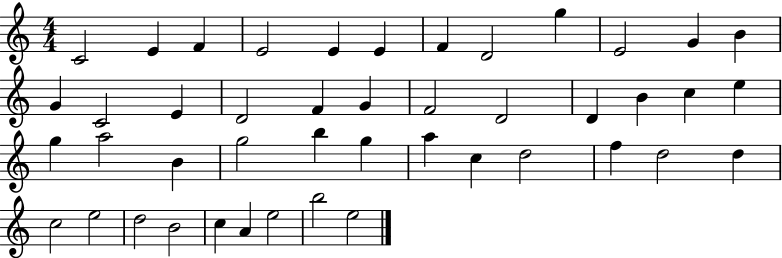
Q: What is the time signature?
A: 4/4